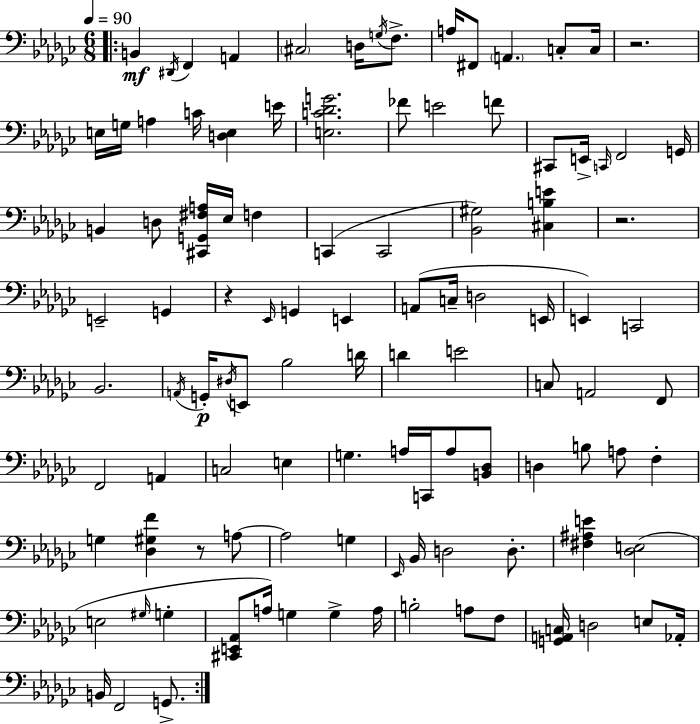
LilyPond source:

{
  \clef bass
  \numericTimeSignature
  \time 6/8
  \key ees \minor
  \tempo 4 = 90
  \repeat volta 2 { \bar ".|:" b,4\mf \acciaccatura { dis,16 } f,4 a,4 | \parenthesize cis2 d16 \acciaccatura { g16 } f8.-> | a16 fis,8 \parenthesize a,4. c8-. c16 | r2. | \break e16 g16 a4 c'16 <d e>4 e'16 | <e c' des' g'>2. | fes'8 e'2 f'8 | cis,8 e,16-> \grace { c,16 } f,2 g,16 | \break b,4 d8 <cis, g, fis a>16 ees16 f4 | c,4( c,2 | <bes, gis>2) <cis b e'>4 | r2. | \break e,2-- g,4 | r4 \grace { ees,16 } g,4 e,4 | a,8( c16-- d2 e,16 | e,4) c,2 | \break bes,2. | \acciaccatura { a,16 } g,16-.\p \acciaccatura { dis16 } e,8 bes2 d'16 | d'4 e'2 | c8 a,2 f,8 | \break f,2 a,4 | c2 e4 | g4. a16 c,16 a8 <b, des>8 | d4 b8 a8 f4-. | \break g4 <des gis f'>4 r8 a8~ | a2 g4 | \grace { ees,16 } bes,16 d2 d8.-. | <fis ais e'>4 <des e>2( | \break e2 \grace { gis16 } g4-. | <cis, e, aes,>8 a16) g4 g4-> a16 | b2-. a8 f8 | <g, a, c>16 d2 e8 aes,16-. | \break b,16 f,2 g,8.-> | }
}